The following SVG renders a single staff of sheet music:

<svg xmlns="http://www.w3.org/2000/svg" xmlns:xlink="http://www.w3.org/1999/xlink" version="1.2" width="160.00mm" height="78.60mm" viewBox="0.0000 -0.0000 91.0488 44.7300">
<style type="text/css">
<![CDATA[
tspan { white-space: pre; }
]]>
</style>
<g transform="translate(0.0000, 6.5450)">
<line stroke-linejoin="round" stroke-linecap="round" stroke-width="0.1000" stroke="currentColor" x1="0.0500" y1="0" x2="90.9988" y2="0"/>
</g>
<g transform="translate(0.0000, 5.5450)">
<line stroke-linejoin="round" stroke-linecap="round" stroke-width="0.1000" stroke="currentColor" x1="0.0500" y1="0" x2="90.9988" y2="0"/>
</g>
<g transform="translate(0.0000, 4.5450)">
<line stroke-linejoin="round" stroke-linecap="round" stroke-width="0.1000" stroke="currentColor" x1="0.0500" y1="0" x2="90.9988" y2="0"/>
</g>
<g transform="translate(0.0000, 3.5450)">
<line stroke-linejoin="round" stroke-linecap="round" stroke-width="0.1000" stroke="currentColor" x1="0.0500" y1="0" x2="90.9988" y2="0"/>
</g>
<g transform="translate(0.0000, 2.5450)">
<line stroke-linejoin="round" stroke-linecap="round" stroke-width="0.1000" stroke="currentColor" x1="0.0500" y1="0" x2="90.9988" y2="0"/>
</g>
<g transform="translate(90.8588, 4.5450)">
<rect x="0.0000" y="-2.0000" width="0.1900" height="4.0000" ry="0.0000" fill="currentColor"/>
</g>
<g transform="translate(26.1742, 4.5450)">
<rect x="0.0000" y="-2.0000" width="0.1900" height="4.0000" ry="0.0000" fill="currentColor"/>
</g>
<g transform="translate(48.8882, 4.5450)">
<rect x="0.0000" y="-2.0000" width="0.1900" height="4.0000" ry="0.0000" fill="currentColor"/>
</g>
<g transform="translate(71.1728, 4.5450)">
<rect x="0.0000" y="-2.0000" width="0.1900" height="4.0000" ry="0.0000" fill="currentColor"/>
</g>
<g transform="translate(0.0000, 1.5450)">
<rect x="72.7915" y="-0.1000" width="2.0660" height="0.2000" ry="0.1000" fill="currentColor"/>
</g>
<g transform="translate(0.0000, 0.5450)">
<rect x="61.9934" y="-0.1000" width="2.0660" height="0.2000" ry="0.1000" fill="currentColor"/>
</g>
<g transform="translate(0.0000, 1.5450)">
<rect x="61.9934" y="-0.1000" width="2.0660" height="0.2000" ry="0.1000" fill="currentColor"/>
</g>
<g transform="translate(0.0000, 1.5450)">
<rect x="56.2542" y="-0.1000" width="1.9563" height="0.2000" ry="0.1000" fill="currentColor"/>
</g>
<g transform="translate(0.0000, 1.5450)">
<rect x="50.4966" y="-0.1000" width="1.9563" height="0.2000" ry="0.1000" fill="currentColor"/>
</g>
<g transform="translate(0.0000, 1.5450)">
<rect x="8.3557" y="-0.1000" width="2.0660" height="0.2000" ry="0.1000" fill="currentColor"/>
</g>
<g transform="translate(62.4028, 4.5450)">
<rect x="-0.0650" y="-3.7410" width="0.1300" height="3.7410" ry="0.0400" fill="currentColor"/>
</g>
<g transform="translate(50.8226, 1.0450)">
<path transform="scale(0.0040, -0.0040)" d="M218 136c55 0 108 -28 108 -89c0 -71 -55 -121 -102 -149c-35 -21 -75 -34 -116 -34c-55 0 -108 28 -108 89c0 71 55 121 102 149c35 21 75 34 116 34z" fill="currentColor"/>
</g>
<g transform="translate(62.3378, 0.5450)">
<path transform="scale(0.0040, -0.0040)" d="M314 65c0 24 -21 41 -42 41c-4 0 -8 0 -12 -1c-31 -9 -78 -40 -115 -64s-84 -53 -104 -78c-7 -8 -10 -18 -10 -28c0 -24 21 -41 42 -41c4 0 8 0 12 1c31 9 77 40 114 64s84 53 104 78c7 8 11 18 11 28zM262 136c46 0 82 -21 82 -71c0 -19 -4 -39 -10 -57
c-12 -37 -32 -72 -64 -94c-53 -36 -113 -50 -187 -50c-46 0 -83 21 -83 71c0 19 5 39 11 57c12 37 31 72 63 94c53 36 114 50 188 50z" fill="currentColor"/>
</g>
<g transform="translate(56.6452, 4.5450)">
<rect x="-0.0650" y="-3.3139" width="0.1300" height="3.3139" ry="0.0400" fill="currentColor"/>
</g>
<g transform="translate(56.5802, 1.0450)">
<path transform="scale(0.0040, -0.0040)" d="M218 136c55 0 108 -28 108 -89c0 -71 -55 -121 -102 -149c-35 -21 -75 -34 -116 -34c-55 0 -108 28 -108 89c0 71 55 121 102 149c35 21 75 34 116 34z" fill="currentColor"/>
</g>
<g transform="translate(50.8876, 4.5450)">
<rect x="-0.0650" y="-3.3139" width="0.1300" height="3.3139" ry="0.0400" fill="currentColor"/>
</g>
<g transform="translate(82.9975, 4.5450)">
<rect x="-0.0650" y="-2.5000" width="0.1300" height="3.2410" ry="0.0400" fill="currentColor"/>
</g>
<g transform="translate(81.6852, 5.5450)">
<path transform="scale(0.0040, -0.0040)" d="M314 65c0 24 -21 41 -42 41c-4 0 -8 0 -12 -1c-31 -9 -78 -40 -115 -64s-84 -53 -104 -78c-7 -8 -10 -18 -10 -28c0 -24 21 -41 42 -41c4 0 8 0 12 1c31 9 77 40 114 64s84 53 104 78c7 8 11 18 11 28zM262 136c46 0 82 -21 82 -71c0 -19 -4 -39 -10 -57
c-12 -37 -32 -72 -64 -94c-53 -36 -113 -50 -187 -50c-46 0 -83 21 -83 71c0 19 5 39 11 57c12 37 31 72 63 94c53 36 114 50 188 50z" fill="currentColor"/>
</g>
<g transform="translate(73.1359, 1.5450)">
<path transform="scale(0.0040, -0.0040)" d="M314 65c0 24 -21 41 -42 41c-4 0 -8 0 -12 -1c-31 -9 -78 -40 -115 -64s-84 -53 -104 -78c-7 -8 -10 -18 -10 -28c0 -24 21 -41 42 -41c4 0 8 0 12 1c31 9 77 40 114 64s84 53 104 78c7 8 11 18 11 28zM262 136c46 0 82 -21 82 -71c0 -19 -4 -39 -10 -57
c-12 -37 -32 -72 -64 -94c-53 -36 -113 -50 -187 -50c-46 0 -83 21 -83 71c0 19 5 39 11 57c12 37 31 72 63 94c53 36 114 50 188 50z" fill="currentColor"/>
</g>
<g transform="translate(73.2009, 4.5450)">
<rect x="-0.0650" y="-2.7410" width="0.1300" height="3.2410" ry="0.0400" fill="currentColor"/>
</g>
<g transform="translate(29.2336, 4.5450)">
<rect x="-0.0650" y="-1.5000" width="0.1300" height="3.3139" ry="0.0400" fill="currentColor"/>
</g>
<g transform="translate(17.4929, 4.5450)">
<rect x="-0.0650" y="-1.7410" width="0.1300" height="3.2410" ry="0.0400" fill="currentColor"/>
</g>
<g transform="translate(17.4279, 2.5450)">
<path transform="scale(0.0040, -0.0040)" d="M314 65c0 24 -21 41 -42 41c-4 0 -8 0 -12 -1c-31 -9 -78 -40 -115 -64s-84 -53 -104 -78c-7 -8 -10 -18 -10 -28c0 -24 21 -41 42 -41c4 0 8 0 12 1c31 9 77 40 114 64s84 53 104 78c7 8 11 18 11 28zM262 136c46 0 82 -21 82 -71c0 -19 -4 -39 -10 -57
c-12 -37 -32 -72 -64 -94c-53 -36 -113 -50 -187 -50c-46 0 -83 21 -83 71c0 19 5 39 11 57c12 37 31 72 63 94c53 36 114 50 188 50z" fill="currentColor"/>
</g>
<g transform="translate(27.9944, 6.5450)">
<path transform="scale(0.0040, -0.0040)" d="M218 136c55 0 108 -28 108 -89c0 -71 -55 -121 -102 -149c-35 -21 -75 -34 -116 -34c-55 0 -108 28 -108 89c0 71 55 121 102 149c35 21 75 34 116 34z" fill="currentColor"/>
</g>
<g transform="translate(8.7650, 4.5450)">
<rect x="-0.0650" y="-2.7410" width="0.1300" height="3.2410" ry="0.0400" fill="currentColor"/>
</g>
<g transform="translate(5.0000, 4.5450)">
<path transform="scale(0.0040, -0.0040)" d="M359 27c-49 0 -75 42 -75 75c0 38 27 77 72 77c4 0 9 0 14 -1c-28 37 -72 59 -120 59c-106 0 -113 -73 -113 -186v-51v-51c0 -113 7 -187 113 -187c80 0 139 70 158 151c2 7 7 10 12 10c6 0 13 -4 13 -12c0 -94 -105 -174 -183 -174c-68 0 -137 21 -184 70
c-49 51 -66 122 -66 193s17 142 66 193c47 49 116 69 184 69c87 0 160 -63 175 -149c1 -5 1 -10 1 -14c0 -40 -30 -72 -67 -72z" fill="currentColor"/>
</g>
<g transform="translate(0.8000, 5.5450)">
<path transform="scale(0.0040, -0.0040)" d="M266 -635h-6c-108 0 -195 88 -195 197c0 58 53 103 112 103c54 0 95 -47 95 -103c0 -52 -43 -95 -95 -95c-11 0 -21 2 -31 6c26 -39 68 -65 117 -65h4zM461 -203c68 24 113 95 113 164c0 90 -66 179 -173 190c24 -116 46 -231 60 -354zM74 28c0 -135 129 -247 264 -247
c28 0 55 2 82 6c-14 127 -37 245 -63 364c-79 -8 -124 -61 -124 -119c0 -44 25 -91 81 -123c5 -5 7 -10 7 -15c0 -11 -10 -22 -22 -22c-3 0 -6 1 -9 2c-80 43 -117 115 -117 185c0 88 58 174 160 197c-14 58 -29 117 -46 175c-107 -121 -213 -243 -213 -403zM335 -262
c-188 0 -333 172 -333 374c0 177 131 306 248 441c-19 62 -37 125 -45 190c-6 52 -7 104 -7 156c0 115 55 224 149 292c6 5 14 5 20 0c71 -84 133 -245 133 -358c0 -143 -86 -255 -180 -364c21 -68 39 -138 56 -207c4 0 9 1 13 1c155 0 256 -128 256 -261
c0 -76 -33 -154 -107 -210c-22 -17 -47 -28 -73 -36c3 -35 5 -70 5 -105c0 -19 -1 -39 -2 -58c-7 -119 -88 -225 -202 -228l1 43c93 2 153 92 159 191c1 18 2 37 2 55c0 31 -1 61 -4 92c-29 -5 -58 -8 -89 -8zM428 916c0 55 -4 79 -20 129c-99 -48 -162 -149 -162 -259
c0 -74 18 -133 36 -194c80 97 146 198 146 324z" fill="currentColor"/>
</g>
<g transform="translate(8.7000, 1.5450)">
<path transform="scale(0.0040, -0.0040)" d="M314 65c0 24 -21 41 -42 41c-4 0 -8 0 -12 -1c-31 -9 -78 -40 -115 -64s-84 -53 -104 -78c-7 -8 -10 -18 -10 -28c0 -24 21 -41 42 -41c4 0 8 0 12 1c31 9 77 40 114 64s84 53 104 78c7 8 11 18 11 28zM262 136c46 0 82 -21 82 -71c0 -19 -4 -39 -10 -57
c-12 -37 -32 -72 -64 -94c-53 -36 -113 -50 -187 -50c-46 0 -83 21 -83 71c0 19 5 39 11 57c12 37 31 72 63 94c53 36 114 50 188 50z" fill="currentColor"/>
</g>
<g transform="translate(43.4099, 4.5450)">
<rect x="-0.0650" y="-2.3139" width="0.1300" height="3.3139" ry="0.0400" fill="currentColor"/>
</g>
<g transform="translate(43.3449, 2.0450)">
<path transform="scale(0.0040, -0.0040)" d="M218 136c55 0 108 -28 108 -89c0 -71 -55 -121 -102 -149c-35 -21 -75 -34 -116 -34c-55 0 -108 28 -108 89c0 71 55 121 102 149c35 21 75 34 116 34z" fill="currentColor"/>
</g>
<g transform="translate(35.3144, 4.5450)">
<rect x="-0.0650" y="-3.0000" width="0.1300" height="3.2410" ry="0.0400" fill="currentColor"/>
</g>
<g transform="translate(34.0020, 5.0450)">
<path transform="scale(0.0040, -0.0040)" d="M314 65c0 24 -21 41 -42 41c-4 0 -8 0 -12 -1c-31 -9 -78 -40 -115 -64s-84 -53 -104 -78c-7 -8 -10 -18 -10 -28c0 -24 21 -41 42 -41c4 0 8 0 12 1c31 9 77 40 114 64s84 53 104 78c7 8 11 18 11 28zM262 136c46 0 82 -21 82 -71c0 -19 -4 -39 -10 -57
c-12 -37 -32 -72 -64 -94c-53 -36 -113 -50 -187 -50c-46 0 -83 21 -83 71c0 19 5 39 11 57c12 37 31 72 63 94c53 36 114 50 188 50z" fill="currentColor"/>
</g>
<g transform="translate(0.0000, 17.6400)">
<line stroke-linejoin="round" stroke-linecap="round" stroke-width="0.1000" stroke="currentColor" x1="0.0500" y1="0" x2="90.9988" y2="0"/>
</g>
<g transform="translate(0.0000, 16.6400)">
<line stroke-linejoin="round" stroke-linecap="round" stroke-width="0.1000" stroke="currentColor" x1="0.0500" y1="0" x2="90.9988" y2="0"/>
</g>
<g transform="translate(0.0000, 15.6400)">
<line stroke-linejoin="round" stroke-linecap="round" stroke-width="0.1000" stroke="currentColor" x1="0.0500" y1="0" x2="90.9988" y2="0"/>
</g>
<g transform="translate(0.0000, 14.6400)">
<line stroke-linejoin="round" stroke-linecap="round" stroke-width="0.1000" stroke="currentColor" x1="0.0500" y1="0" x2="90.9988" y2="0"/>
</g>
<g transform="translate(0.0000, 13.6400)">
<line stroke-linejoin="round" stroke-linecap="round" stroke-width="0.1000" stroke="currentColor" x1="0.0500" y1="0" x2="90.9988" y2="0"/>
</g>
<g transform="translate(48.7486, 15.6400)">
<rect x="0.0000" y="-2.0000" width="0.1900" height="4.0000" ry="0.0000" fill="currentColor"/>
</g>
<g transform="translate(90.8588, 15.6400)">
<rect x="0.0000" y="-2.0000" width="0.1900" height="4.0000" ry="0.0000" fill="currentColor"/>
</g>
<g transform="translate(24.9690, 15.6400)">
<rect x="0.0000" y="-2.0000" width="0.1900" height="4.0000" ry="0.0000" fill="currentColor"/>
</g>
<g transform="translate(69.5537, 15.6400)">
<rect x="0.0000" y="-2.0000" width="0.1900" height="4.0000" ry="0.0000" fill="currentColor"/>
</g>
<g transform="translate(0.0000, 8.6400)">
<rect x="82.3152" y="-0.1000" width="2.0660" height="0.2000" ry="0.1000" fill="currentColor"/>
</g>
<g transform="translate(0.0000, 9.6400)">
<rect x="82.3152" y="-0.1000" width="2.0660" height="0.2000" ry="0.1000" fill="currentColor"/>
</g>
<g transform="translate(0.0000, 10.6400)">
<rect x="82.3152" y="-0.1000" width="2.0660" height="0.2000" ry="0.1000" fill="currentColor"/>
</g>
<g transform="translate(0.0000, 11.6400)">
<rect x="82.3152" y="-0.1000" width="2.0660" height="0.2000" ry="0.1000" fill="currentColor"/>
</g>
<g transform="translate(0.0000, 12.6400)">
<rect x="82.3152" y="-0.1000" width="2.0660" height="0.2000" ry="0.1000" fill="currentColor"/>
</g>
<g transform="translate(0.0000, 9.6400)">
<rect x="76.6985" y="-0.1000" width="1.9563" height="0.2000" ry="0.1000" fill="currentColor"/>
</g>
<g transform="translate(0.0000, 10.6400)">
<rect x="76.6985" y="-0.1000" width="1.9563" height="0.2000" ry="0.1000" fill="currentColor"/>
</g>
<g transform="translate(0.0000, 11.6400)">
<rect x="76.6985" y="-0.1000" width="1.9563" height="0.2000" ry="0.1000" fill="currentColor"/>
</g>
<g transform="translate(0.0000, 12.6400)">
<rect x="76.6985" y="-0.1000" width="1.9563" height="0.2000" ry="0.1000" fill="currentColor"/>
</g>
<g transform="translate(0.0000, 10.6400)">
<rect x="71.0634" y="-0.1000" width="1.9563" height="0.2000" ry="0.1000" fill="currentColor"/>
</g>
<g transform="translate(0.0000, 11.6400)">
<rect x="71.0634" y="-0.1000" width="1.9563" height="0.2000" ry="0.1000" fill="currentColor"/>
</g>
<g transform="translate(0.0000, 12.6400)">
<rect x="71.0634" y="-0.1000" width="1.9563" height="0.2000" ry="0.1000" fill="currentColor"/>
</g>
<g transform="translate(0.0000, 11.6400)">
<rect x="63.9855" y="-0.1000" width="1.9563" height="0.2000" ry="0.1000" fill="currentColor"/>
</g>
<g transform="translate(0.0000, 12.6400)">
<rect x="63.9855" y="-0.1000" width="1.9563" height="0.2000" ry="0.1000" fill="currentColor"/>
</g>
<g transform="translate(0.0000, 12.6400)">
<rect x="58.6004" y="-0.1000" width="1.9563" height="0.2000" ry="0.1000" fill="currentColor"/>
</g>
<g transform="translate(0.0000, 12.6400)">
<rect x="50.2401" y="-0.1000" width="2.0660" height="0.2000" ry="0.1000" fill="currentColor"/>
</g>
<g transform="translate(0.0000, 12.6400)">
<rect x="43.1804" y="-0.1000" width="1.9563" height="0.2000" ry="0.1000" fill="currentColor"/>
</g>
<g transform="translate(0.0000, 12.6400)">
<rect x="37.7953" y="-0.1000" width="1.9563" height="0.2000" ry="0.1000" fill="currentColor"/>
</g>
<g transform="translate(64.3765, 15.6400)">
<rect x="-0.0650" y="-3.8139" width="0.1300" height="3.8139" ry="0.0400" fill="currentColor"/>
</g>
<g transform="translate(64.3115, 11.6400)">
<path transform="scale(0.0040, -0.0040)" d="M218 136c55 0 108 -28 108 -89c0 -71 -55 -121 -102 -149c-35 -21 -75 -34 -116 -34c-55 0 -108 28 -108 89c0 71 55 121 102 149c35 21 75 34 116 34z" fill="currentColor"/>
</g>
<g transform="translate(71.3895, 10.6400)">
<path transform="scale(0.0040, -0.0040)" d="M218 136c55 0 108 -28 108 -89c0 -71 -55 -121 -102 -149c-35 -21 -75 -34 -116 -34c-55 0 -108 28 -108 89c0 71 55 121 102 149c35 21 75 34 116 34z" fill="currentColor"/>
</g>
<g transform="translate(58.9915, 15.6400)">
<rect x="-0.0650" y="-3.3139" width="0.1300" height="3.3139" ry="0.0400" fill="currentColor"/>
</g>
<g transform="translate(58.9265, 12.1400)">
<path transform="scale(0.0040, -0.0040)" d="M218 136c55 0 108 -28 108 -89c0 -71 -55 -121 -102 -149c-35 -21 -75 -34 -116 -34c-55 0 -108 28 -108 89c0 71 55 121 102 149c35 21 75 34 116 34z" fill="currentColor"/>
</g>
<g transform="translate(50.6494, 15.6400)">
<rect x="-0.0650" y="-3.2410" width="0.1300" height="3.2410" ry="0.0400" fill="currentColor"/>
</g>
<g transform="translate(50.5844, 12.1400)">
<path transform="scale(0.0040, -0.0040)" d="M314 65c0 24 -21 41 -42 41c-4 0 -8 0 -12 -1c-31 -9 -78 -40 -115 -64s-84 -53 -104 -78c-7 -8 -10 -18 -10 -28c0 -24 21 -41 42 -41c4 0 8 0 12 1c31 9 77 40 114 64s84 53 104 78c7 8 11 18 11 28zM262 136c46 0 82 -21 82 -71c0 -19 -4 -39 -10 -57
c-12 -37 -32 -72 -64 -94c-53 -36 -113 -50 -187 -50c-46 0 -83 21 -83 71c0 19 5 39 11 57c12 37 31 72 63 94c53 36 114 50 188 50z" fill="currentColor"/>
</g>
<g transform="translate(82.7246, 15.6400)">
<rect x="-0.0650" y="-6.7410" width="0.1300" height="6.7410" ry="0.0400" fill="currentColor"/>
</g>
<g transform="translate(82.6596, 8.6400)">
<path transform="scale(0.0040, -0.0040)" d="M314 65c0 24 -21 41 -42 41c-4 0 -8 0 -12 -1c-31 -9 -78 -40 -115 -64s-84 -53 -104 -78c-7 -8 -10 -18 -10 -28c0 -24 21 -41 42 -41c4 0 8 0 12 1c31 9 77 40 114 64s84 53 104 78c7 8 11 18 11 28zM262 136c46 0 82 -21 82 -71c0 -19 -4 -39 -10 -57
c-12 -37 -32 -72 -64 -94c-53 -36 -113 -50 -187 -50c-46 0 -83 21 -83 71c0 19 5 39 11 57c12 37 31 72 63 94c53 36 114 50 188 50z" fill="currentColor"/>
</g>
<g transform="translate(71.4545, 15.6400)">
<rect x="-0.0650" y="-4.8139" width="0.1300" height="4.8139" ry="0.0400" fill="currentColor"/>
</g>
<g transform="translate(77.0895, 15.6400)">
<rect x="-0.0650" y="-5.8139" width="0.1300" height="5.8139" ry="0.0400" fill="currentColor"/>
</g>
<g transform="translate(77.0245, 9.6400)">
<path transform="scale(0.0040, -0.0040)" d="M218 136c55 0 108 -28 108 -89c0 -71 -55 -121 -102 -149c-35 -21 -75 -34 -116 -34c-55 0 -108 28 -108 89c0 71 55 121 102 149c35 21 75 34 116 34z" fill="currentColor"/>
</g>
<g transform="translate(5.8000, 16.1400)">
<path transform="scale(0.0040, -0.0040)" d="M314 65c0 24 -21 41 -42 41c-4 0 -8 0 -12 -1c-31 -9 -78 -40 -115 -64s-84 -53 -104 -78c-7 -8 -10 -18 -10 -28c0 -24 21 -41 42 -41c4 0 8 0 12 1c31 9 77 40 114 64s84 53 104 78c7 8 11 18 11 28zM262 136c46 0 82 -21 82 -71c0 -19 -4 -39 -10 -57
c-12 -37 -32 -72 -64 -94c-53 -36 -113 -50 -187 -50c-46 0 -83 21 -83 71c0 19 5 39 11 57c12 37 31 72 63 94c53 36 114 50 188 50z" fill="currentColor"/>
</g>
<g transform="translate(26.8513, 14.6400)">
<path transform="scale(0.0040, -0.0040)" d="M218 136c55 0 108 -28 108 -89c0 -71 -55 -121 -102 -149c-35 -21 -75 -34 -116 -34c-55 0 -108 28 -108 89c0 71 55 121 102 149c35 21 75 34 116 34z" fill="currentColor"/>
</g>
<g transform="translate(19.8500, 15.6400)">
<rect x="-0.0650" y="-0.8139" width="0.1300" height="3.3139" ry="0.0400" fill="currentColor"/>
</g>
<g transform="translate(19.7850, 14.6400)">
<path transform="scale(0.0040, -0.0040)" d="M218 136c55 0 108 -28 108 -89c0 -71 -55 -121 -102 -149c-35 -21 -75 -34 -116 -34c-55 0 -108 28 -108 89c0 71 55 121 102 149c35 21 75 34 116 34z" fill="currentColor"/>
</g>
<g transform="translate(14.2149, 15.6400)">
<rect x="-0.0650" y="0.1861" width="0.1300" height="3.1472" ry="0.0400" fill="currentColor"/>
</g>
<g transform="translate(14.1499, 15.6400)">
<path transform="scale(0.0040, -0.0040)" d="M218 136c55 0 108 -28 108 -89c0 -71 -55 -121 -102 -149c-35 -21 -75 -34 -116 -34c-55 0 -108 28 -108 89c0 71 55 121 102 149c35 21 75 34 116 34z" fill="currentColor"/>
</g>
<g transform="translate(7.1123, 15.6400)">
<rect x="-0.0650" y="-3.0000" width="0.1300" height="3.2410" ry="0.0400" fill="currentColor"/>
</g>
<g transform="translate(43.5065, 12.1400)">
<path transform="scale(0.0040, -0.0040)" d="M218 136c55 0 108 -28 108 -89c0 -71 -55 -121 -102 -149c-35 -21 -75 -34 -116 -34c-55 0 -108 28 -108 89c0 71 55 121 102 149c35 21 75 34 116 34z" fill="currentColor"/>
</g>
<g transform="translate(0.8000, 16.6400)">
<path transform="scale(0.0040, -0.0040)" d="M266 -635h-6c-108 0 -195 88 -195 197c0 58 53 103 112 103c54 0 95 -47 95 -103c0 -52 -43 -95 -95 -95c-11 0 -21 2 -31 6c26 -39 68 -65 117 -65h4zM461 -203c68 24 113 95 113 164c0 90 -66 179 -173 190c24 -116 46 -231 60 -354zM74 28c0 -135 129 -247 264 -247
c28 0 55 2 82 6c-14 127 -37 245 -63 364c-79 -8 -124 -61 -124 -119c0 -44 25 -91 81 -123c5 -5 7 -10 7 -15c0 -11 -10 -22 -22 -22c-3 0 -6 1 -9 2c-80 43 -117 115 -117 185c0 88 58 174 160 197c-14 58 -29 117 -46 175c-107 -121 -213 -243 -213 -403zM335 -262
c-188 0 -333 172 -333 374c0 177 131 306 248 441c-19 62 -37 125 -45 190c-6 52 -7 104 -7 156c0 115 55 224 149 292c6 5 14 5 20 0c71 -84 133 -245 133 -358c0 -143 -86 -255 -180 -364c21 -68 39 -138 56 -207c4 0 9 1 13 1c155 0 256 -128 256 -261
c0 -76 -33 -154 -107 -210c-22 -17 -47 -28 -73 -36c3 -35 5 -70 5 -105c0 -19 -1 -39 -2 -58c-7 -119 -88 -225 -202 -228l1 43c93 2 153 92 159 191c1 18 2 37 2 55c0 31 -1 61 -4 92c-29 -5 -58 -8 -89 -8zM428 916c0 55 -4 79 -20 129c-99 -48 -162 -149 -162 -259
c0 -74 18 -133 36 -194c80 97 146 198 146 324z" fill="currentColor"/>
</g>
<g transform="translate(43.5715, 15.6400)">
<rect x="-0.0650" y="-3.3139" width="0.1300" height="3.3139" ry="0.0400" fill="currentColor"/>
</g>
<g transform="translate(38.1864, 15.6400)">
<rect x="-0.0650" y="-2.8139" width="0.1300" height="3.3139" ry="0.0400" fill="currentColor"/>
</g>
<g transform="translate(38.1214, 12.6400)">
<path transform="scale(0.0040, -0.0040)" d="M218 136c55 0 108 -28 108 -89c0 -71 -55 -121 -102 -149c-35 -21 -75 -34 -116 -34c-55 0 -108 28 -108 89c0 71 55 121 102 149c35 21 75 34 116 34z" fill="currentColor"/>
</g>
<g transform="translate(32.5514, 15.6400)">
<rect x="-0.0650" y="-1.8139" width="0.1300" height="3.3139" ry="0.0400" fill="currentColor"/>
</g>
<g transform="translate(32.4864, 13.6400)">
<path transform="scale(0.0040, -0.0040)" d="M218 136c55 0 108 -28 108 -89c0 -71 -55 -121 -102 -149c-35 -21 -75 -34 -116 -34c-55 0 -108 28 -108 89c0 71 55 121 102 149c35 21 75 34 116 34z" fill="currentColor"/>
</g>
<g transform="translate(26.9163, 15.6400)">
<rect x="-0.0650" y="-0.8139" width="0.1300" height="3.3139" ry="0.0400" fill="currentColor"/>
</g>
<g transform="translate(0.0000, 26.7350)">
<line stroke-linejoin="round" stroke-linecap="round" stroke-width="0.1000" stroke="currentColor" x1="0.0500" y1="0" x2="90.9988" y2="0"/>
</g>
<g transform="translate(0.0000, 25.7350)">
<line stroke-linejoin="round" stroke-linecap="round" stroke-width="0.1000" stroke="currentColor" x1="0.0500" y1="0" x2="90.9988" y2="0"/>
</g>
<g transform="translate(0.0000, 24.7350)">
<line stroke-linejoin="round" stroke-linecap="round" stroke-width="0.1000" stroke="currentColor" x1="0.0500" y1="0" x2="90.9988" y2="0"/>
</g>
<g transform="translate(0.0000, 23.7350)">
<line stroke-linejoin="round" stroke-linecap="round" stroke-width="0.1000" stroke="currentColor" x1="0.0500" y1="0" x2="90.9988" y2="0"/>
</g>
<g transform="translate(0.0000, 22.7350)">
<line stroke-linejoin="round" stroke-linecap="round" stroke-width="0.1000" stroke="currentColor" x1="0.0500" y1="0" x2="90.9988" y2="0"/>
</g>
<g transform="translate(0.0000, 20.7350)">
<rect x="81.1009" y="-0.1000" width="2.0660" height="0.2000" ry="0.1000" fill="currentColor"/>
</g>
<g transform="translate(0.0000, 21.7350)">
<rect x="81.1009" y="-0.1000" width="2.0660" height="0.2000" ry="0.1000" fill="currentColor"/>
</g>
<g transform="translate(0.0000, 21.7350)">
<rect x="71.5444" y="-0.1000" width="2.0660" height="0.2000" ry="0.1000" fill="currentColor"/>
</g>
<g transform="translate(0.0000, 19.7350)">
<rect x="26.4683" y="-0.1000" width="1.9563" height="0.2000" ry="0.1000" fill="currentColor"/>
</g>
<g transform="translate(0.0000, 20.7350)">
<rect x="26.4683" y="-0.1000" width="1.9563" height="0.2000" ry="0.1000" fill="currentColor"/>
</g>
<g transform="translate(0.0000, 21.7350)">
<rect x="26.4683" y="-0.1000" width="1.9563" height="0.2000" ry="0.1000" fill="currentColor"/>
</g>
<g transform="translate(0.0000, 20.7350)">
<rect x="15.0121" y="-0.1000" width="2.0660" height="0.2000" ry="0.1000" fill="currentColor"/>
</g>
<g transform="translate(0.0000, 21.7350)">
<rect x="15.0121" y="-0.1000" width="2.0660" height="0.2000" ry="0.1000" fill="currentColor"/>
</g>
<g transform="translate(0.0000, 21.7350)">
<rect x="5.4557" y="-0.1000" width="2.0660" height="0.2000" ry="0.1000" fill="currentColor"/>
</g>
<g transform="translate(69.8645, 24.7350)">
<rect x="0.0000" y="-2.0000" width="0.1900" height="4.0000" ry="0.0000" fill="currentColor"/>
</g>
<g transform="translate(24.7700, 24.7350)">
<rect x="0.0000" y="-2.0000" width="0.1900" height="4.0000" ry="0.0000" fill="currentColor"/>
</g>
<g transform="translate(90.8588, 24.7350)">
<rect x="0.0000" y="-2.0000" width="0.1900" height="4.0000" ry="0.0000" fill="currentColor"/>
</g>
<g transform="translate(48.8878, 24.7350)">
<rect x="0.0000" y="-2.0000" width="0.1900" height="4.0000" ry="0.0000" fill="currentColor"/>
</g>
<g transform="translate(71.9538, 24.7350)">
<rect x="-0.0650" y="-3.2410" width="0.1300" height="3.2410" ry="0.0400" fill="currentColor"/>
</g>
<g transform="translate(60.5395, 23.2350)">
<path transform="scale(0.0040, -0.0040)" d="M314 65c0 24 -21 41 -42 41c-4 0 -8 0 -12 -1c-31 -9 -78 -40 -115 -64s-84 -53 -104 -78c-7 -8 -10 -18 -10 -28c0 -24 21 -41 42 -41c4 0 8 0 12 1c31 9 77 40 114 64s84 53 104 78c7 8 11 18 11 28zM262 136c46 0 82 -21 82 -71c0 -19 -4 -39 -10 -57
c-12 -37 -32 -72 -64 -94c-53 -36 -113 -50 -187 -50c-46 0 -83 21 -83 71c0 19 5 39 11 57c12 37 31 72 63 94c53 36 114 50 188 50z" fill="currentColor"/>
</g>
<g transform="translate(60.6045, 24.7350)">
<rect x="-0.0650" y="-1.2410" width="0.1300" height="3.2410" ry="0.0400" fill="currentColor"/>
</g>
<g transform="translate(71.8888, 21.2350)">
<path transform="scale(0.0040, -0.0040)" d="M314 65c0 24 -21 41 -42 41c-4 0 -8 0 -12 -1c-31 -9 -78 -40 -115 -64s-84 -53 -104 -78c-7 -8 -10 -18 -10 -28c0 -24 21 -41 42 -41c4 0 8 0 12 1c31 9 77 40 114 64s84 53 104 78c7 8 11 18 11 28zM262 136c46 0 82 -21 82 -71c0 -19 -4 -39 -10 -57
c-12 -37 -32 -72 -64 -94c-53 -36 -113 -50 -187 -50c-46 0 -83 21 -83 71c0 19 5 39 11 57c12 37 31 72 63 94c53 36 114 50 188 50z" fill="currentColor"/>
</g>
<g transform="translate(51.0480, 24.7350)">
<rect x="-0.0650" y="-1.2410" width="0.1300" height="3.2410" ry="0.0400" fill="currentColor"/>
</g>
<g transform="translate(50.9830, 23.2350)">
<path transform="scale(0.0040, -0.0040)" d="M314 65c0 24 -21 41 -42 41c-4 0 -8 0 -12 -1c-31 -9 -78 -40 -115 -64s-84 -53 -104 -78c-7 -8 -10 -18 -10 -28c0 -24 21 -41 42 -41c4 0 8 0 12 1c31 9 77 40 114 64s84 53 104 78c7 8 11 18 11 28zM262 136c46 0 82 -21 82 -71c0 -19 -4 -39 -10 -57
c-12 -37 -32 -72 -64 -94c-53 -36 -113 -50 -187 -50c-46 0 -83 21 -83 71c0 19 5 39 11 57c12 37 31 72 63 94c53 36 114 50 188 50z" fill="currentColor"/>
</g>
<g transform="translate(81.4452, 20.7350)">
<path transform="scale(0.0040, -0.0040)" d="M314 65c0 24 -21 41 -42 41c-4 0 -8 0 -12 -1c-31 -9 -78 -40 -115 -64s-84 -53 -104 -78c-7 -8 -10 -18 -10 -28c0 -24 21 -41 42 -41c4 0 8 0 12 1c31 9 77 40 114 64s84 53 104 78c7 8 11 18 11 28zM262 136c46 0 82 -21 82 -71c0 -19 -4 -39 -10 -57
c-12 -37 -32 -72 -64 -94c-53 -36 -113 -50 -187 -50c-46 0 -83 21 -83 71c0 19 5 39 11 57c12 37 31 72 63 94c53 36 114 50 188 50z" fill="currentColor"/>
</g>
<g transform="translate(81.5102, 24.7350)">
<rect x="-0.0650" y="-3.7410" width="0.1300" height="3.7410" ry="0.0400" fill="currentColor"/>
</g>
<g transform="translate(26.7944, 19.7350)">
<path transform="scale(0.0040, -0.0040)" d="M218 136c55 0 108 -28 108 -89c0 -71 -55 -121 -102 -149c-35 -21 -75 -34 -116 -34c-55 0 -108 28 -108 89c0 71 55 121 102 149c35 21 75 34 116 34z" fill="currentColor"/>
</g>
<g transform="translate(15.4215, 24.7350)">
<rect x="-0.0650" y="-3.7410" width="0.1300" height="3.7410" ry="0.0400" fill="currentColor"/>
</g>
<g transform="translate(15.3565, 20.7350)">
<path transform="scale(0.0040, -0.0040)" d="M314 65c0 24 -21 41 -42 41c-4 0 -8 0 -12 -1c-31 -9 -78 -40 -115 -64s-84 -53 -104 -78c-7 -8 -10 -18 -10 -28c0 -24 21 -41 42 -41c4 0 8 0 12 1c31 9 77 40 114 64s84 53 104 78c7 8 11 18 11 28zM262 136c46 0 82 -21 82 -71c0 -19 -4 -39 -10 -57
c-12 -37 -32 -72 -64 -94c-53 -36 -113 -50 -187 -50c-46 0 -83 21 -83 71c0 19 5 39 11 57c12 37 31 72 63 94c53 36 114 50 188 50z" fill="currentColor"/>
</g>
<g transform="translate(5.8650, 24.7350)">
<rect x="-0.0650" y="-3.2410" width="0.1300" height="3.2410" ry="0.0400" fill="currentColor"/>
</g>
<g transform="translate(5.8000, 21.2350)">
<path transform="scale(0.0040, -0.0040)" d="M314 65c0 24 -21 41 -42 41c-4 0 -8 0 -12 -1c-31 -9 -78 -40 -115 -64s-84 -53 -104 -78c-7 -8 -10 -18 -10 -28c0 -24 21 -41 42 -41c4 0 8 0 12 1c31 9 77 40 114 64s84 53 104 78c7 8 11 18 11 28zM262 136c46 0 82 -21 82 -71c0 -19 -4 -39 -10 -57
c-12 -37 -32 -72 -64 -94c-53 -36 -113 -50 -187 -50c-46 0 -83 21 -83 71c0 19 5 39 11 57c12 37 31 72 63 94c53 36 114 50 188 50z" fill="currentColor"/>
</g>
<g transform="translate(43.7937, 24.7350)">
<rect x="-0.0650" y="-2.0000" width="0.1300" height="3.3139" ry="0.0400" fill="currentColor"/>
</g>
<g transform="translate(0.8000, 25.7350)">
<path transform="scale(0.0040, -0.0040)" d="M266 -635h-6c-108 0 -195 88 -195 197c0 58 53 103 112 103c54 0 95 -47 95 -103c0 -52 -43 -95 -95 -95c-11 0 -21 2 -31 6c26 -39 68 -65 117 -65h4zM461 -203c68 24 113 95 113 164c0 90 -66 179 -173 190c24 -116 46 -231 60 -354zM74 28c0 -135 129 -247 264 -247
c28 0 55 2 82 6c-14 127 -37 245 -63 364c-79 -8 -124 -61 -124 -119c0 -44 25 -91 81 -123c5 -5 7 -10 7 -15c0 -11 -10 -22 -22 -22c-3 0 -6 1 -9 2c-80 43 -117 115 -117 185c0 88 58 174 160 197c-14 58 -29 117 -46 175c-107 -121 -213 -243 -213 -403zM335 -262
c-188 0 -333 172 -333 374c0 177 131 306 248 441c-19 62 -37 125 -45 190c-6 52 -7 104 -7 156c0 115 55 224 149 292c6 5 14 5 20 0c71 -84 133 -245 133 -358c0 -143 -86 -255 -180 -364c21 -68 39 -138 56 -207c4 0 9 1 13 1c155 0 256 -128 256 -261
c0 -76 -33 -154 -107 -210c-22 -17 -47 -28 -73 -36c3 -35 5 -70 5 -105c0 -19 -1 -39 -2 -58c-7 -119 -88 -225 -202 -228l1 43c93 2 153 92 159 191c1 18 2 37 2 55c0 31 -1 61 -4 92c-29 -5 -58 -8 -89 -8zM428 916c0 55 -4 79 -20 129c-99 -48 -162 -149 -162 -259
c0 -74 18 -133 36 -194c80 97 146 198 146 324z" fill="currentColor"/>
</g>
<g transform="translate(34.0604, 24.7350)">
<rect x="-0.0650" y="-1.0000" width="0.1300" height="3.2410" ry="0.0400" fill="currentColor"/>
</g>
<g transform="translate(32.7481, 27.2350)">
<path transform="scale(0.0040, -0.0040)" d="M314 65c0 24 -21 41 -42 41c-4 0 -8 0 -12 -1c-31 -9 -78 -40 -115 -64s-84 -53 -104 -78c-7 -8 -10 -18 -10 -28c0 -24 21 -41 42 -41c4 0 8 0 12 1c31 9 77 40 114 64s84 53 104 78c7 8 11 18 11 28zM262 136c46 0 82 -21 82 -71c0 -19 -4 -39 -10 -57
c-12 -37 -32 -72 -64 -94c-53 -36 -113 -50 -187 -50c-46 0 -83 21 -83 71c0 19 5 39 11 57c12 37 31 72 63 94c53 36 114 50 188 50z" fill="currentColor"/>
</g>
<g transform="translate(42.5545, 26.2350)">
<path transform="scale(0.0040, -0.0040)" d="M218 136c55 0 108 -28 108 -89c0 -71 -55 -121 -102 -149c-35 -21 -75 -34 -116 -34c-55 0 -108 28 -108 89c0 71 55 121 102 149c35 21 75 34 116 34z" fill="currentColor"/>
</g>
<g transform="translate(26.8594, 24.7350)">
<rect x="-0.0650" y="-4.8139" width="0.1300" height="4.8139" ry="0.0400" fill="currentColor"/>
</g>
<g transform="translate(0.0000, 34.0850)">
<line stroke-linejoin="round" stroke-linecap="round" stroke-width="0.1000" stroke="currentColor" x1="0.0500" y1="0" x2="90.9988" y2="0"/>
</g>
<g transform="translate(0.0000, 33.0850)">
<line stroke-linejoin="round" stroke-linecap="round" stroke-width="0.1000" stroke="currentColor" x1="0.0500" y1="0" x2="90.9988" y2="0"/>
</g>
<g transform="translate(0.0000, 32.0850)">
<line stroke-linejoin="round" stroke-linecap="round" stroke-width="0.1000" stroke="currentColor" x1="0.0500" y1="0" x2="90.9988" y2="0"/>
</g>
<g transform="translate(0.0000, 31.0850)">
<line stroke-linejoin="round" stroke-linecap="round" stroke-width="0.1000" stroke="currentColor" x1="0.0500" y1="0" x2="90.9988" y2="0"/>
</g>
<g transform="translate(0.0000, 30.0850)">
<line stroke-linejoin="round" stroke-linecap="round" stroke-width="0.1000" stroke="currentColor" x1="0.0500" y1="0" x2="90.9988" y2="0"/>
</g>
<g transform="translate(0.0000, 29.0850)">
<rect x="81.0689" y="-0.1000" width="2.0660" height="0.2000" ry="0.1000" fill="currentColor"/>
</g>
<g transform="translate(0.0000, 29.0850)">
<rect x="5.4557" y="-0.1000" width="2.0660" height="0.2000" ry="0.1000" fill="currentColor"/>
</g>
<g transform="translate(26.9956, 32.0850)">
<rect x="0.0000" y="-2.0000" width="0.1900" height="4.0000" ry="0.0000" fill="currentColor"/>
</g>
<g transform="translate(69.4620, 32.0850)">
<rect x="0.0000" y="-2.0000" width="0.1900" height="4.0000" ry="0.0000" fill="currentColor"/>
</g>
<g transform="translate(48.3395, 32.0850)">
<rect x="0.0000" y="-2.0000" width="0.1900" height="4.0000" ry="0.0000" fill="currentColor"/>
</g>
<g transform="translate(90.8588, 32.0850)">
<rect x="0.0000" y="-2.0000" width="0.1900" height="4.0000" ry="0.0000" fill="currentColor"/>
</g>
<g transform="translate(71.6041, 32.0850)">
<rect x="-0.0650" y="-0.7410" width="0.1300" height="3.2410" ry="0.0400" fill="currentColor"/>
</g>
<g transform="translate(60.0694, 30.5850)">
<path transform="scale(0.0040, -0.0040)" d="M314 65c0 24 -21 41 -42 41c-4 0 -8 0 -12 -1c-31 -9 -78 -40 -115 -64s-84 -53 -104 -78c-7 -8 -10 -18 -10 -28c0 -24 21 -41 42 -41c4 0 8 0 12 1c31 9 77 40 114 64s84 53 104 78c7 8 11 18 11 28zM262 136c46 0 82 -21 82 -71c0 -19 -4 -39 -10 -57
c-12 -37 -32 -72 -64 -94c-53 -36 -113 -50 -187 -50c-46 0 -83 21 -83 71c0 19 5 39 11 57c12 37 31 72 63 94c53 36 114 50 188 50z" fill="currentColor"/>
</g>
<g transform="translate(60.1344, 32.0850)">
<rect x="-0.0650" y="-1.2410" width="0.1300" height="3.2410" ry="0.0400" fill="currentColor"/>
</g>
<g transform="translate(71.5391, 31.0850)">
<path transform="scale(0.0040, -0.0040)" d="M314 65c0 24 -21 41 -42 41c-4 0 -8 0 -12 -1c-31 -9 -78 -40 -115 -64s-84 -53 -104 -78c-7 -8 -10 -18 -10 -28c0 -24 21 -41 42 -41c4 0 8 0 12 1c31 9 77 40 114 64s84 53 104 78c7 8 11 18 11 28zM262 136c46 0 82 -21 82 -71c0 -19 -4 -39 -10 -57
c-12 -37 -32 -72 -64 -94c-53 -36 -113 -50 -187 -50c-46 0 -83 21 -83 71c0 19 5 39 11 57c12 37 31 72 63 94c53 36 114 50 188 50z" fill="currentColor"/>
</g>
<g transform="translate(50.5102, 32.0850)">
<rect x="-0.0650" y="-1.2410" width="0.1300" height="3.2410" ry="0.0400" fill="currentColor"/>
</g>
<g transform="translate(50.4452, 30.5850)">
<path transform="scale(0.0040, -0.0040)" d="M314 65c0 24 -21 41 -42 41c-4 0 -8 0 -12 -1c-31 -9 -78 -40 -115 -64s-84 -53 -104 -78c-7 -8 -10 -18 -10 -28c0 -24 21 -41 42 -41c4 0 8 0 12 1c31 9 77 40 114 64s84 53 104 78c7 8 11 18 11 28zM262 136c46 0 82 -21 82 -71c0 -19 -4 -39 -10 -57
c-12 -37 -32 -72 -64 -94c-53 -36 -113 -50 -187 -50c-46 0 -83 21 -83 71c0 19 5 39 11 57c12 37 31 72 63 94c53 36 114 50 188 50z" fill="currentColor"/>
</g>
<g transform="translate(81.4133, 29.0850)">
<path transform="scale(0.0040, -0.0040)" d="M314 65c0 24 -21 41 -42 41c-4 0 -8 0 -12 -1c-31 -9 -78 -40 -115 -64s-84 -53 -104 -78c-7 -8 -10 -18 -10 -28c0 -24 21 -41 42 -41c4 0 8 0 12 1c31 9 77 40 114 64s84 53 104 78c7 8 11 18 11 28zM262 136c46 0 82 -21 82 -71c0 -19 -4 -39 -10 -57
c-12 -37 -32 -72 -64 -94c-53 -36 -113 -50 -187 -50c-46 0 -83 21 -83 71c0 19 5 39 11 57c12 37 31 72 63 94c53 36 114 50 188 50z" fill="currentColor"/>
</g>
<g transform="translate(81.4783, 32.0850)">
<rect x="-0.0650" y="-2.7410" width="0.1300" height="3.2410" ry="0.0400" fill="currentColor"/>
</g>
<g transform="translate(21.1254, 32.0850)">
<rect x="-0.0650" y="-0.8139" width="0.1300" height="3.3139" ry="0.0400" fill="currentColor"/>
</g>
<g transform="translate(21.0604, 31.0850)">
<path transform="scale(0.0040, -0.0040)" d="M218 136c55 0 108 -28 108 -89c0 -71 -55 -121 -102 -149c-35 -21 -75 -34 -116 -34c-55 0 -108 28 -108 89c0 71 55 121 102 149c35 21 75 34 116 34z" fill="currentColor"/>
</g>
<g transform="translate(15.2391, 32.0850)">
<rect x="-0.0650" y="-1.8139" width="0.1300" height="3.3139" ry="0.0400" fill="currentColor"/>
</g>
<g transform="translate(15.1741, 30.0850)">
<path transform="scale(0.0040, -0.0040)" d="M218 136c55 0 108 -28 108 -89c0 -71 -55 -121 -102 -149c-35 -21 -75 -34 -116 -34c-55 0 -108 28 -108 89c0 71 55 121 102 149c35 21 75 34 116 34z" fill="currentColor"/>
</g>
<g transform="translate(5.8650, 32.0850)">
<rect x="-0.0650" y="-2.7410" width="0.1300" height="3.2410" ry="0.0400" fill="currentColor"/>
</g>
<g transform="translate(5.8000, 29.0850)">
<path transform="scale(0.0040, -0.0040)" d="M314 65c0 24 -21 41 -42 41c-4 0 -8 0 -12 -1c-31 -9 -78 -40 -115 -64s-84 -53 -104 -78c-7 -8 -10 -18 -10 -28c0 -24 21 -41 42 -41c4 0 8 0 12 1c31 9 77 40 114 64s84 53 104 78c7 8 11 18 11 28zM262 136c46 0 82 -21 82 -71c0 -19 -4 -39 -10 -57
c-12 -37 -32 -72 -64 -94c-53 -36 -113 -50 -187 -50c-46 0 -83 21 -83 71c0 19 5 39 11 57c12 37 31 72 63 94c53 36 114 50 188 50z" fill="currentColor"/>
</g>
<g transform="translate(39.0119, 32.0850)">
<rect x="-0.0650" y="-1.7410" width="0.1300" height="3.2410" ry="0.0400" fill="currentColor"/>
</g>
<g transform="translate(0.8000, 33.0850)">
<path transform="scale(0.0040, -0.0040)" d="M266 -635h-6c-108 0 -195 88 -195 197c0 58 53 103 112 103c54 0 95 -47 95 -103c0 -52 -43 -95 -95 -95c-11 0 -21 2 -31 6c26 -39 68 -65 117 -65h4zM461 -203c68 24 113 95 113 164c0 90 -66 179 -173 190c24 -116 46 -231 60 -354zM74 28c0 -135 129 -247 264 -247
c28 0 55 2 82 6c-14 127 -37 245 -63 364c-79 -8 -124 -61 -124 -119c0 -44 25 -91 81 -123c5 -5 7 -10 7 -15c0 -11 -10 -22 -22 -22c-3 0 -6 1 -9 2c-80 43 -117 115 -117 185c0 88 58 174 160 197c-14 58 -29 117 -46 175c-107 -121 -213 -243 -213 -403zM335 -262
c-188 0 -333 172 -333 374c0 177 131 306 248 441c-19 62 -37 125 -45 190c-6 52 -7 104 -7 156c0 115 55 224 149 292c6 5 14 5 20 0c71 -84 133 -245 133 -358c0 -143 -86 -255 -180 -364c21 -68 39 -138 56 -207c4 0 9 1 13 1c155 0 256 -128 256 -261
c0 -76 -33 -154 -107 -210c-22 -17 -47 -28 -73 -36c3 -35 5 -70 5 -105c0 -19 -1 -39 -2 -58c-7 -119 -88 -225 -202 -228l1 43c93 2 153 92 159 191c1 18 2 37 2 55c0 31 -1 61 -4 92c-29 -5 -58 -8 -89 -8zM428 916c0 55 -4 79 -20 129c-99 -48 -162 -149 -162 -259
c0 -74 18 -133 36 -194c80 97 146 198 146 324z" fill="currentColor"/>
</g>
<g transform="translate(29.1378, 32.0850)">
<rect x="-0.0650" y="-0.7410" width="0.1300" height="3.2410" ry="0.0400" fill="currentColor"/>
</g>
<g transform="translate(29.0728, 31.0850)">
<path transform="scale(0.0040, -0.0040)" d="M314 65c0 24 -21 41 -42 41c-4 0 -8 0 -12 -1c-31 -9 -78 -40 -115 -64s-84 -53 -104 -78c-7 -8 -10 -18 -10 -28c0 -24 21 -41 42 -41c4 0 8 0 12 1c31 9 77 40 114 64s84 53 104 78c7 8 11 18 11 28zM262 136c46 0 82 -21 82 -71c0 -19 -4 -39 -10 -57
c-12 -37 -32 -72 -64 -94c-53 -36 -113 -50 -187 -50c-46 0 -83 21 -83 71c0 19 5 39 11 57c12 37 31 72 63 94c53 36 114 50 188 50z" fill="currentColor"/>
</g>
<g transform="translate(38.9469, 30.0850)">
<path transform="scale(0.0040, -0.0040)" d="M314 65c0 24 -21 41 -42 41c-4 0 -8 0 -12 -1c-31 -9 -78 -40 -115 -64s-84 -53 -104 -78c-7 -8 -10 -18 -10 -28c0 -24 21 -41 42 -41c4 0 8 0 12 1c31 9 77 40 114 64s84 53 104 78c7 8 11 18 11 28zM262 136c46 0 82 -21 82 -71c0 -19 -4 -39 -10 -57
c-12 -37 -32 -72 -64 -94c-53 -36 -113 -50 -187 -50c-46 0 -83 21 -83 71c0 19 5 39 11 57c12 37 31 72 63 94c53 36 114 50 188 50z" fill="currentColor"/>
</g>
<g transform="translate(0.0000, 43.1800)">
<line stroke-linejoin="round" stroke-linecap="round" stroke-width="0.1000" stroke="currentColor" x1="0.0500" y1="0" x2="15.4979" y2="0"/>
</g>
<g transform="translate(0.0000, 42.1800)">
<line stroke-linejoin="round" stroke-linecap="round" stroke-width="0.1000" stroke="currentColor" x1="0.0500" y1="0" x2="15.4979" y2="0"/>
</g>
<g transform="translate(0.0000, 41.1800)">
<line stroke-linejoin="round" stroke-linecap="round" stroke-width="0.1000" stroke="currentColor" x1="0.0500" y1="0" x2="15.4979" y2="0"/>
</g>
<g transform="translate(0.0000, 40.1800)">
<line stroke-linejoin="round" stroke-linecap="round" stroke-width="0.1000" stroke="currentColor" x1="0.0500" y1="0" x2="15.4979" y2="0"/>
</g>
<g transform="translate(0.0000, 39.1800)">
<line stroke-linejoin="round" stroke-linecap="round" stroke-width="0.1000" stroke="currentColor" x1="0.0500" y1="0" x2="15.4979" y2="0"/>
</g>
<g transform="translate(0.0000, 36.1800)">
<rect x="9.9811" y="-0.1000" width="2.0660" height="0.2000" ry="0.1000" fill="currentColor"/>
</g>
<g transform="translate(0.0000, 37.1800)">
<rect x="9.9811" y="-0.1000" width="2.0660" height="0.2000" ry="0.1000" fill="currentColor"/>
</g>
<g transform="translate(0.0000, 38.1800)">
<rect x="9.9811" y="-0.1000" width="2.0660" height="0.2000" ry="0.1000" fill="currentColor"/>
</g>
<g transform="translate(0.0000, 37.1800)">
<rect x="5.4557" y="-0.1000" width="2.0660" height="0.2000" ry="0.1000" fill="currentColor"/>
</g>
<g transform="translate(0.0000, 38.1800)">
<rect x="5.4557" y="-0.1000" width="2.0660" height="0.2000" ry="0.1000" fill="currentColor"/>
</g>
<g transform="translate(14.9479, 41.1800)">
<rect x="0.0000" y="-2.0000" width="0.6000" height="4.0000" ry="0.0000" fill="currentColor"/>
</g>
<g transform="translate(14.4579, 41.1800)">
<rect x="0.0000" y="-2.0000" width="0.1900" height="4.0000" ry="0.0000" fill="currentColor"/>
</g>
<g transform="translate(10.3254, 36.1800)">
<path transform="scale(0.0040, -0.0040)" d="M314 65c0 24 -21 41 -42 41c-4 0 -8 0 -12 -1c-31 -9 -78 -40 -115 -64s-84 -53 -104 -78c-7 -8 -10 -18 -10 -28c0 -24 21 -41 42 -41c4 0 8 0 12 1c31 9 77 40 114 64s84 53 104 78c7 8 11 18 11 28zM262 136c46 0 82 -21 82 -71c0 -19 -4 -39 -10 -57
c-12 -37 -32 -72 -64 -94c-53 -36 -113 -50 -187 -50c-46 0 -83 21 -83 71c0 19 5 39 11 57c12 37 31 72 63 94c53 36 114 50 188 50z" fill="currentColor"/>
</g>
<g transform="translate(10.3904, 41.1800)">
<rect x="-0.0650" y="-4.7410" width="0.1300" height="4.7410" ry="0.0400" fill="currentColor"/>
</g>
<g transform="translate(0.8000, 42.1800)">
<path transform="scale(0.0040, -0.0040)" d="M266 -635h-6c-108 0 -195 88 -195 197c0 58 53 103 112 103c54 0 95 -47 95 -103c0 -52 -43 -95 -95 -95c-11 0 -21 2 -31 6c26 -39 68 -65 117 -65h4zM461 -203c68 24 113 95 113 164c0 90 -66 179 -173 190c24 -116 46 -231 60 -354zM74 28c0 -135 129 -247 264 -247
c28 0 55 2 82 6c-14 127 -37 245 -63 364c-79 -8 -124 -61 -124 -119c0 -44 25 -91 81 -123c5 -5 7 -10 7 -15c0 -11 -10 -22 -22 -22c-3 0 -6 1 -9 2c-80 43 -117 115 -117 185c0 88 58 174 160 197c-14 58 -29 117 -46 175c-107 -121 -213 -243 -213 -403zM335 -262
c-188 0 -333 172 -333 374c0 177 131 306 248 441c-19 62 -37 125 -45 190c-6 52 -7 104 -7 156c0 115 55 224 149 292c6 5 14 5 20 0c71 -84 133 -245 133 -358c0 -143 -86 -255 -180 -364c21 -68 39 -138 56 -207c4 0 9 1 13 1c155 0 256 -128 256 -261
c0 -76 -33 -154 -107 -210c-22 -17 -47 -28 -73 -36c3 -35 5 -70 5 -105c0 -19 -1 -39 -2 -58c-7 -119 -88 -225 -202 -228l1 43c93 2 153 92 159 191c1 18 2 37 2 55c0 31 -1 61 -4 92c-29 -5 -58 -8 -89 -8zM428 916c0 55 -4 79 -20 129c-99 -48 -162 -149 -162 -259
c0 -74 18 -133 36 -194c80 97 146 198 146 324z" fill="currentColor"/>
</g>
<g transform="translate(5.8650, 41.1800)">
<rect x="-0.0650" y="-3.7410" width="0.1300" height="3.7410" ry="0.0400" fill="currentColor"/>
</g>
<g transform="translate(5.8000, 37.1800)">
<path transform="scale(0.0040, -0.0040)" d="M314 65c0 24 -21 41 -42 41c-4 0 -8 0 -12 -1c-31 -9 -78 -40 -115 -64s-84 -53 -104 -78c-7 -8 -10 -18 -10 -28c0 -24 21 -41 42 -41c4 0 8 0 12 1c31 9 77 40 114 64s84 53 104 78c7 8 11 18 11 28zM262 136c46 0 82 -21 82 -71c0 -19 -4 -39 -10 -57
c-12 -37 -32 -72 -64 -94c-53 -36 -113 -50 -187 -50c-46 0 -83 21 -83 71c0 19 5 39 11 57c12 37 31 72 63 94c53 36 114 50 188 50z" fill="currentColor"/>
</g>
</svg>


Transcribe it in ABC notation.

X:1
T:
M:C
L:1/8
K:C
a4 f4 | E2 A4 g2 | b2 b2 c'4 | a4 G4 |
A4 B2 d2 | d2 f2 a2 b2 | b4 b2 c'2 | e'2 g'2 b'4 |
b4 c'4 | e'2 D4 F2 | e4 e4 | b4 c'4 |
a4 f2 d2 | d4 f4 | e4 e4 | d4 a4 |
c'4 e'4 |]